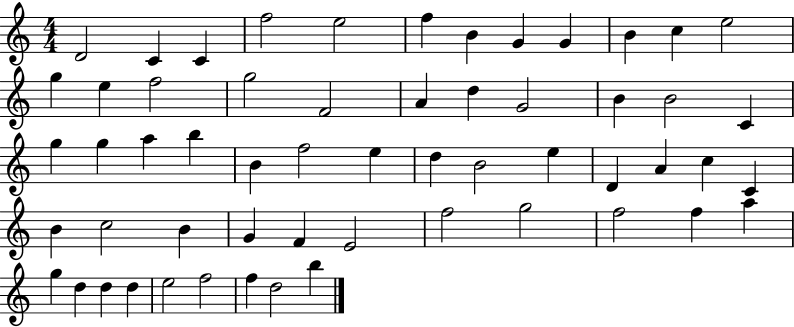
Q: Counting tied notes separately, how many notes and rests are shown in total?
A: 57